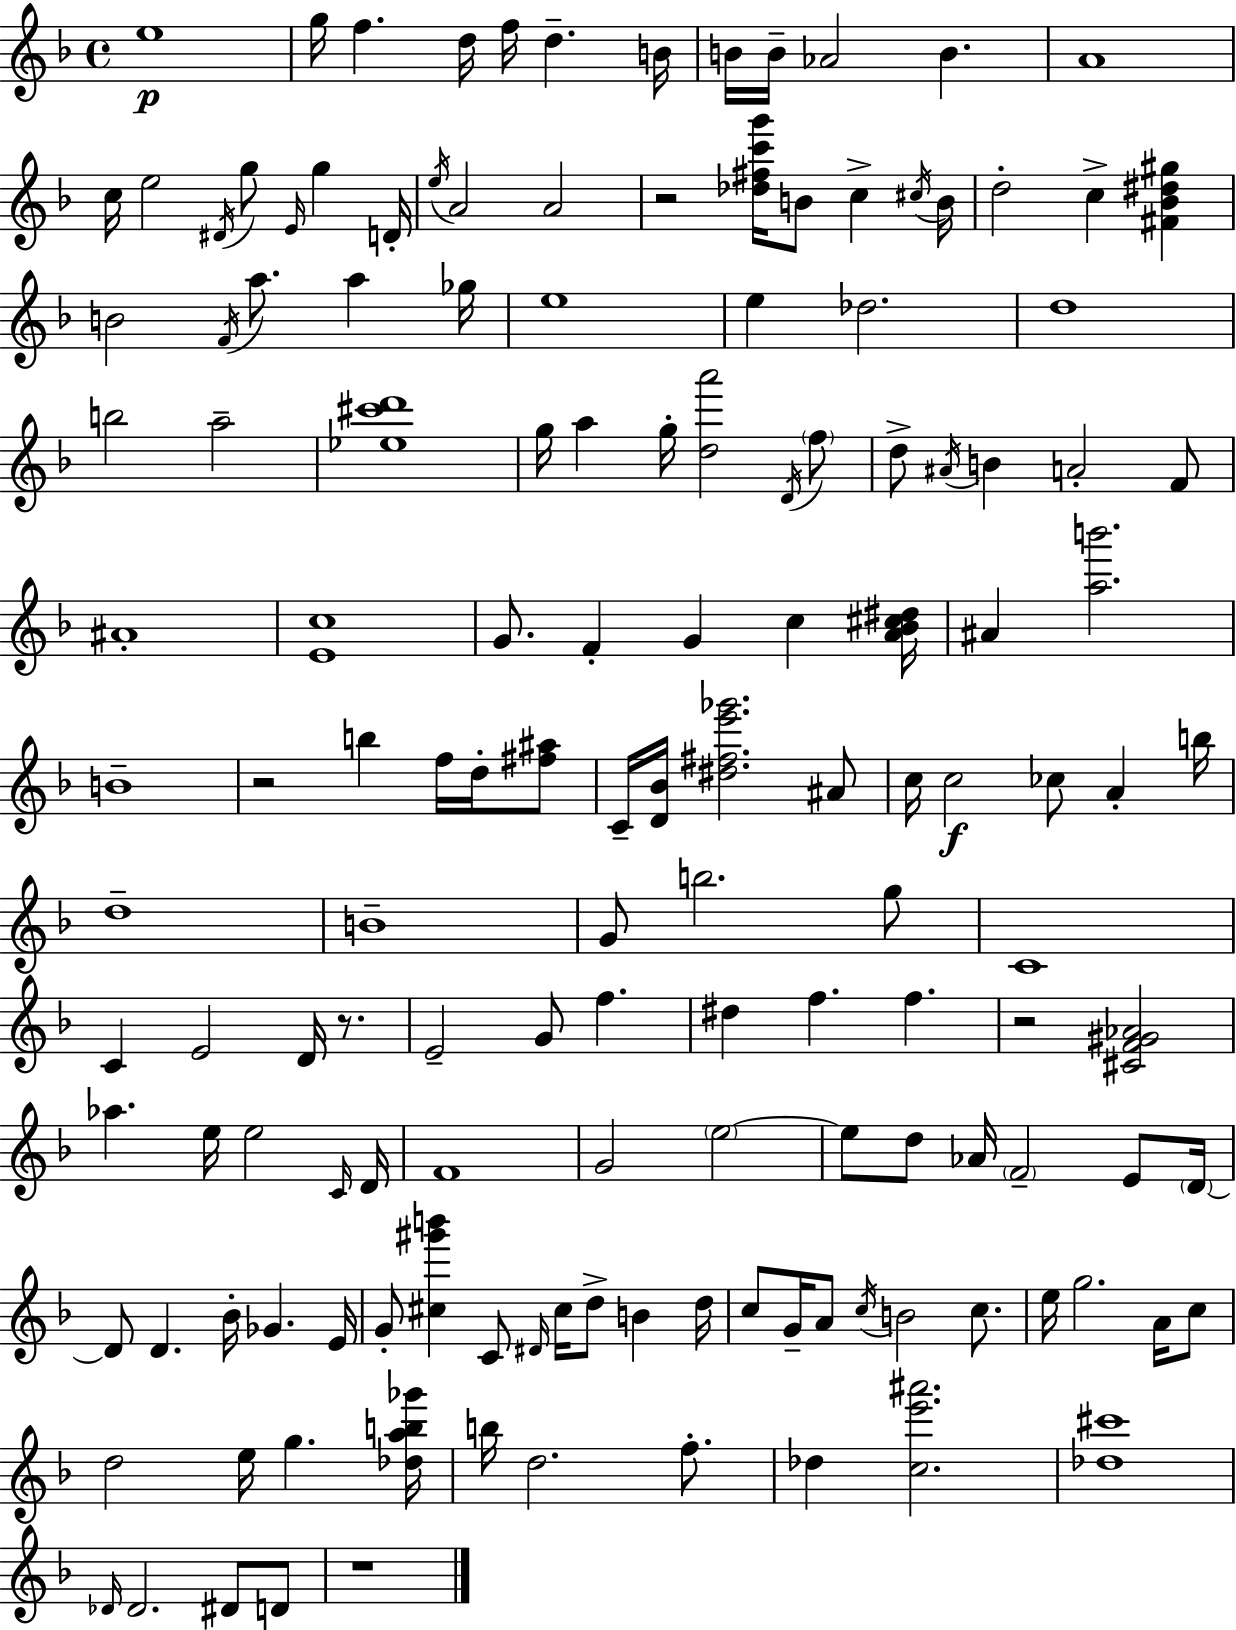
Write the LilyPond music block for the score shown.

{
  \clef treble
  \time 4/4
  \defaultTimeSignature
  \key f \major
  e''1\p | g''16 f''4. d''16 f''16 d''4.-- b'16 | b'16 b'16-- aes'2 b'4. | a'1 | \break c''16 e''2 \acciaccatura { dis'16 } g''8 \grace { e'16 } g''4 d'16-. | \acciaccatura { e''16 } a'2 a'2 | r2 <des'' fis'' c''' g'''>16 b'8 c''4-> \acciaccatura { cis''16 } b'16 | d''2-. c''4-> <fis' bes' dis'' gis''>4 | \break b'2 \acciaccatura { f'16 } a''8. a''4 ges''16 | e''1 | e''4 des''2. | d''1 | \break b''2 a''2-- | <ees'' cis''' d'''>1 | g''16 a''4 g''16-. <d'' a'''>2 \acciaccatura { d'16 } \parenthesize f''8 | d''8-> \acciaccatura { ais'16 } b'4 a'2-. f'8 | \break ais'1-. | <e' c''>1 | g'8. f'4-. g'4 c''4 <a' bes' cis'' dis''>16 | ais'4 <a'' b'''>2. | \break b'1-- | r2 b''4 f''16 d''16-. <fis'' ais''>8 | c'16-- <d' bes'>16 <dis'' fis'' e''' ges'''>2. ais'8 | c''16 c''2\f ces''8 a'4-. b''16 | \break d''1-- | b'1-- | g'8 b''2. g''8 | c'1 | \break c'4 e'2 d'16 r8. | e'2-- g'8 f''4. | dis''4 f''4. f''4. | r2 <cis' f' gis' aes'>2 | \break aes''4. e''16 e''2 \grace { c'16 } d'16 | f'1 | g'2 \parenthesize e''2~ | e''8 d''8 aes'16 \parenthesize f'2-- e'8 \parenthesize d'16~ | \break d'8 d'4. bes'16-. ges'4. e'16 | g'8-. <cis'' gis''' b'''>4 c'8 \grace { dis'16 } cis''16 d''8-> b'4 d''16 | c''8 g'16-- a'8 \acciaccatura { c''16 } b'2 c''8. | e''16 g''2. a'16 c''8 | \break d''2 e''16 g''4. <des'' a'' b'' ges'''>16 | b''16 d''2. f''8.-. | des''4 <c'' e''' ais'''>2. | <des'' cis'''>1 | \break \grace { des'16 } des'2. dis'8 d'8 | r1 | \bar "|."
}